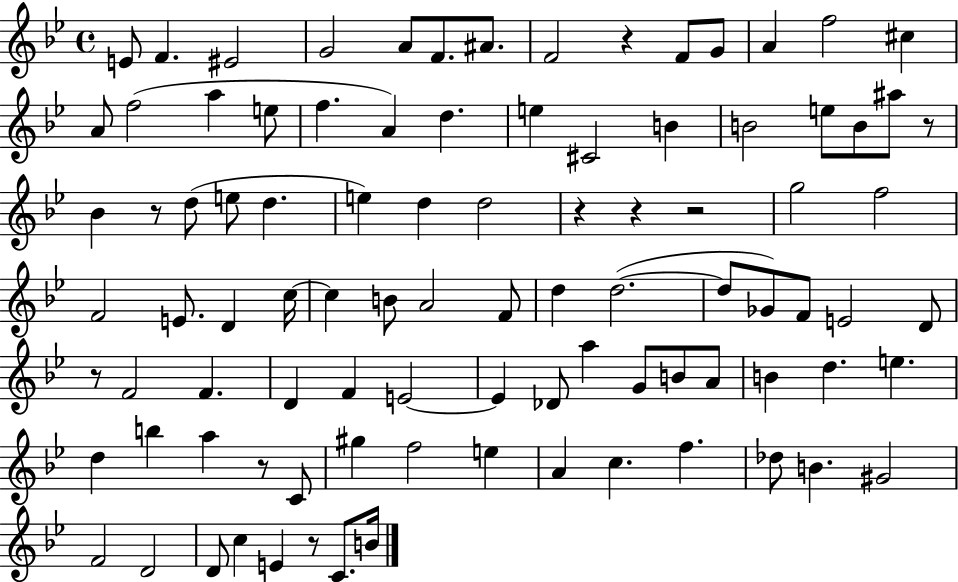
X:1
T:
M:C
L:1/8
K:Bb
=E F3 ^E4 | G4 A F3/2 ^A3/2 | F4 z2 F G | A2 f4 ^c2 |
A (f4 a2 =e | f3 A2) d3 | =e2 ^C4 =B2 | =B4 =e =B ^a z |
B2 z (d =e d3 | =e2) d2 d4 | z2 z2 z4 | g4 f4 |
F4 =E3/2 D2 c/2- | c2 =B A4 F | d2 (d6- | d _G) F =E4 D |
z F4 F3 | D2 F2 =E4- | =E2 _D a2 G =B A | =B2 d3 =e3 |
d2 =b2 a2 z C | ^g2 f4 =e2 | A2 c3 f3 | _d =B3 ^G4 |
F4 D4 | D c2 =E2 z C3/2 =B/2 |]